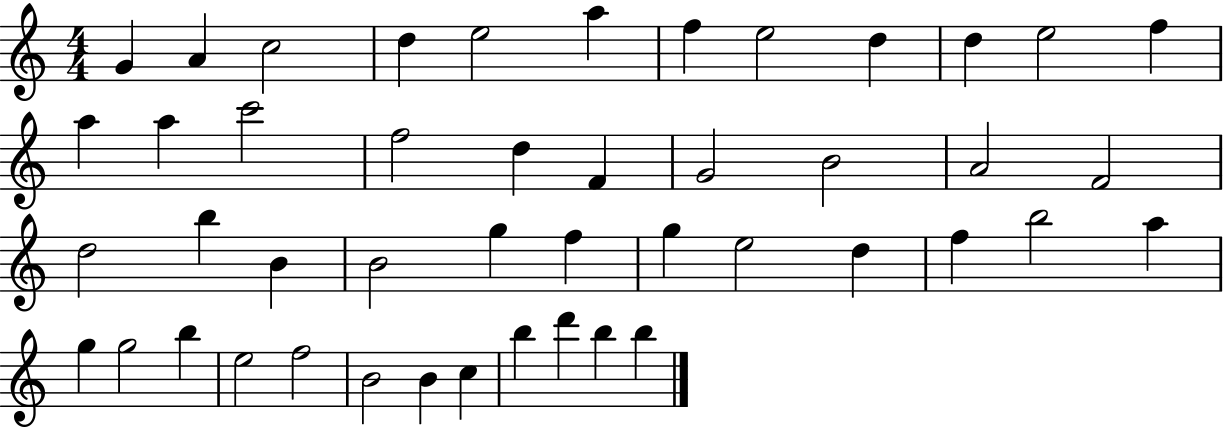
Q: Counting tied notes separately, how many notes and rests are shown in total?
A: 46